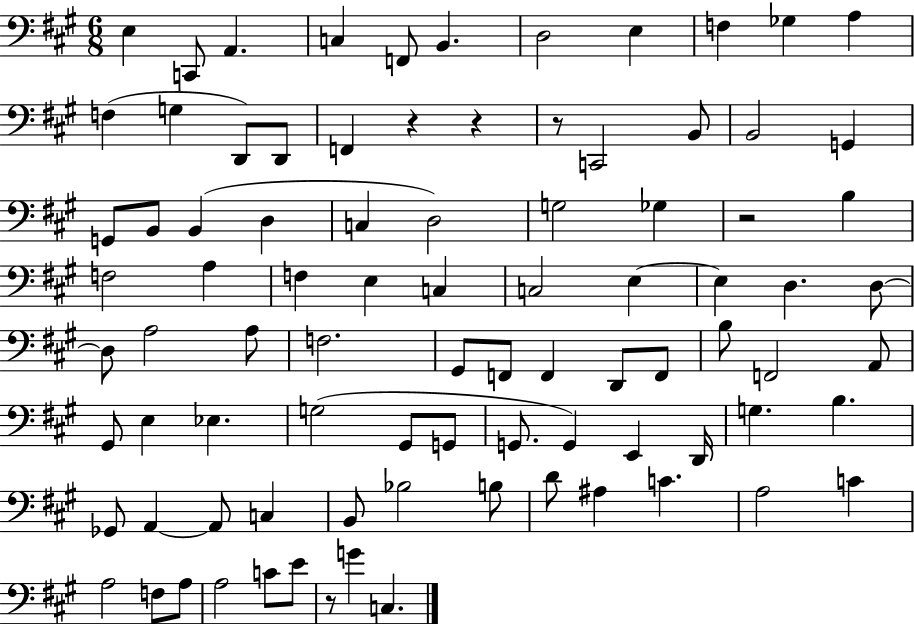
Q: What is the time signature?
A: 6/8